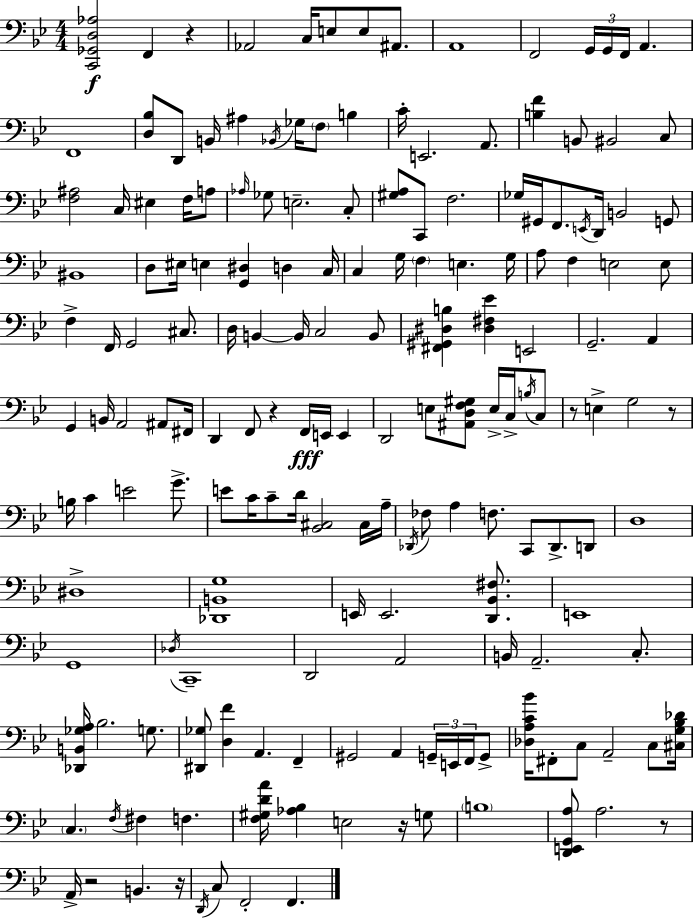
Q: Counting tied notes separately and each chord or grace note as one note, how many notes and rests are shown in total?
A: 174